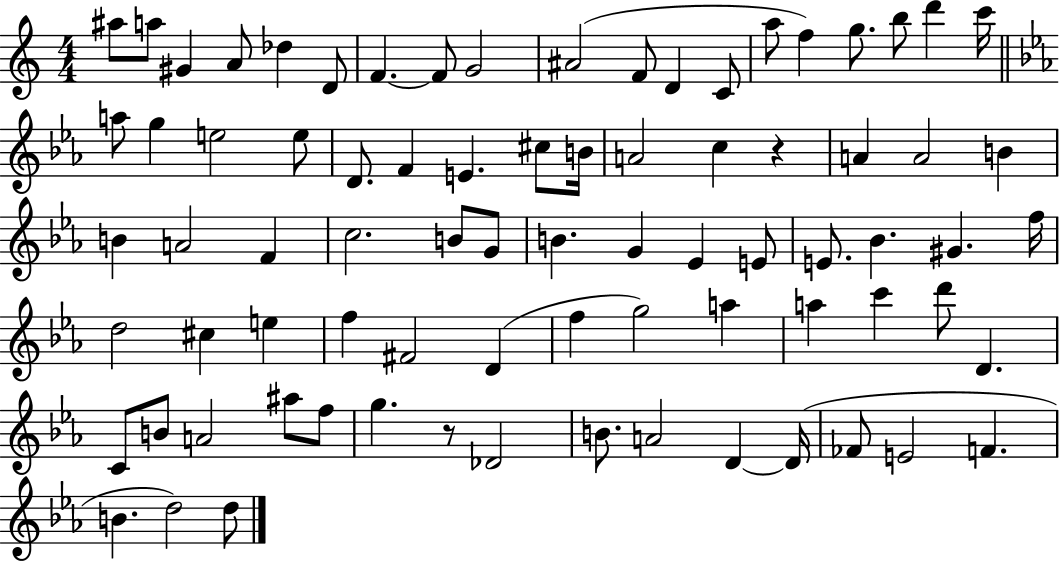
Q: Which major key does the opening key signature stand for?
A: C major